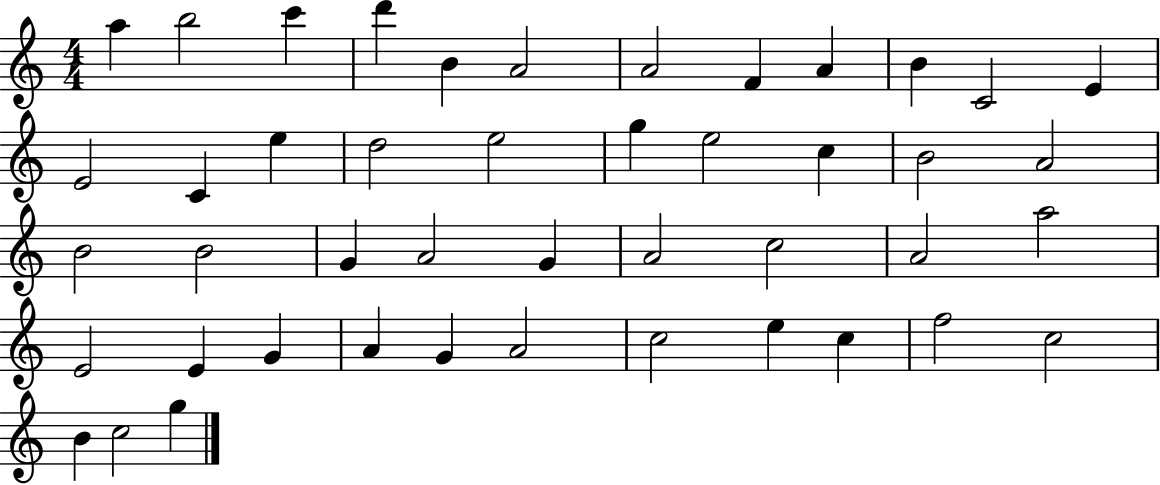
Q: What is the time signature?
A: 4/4